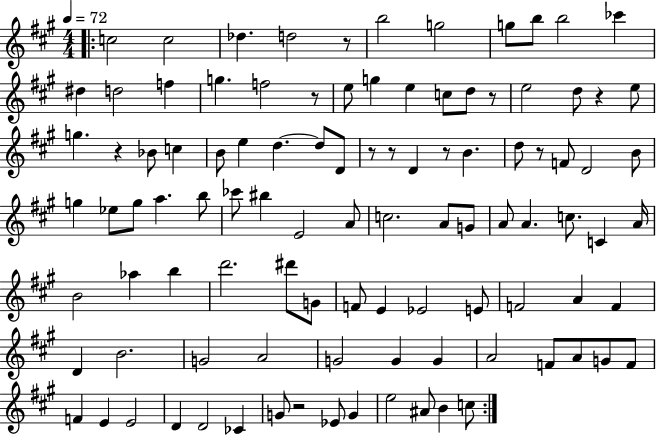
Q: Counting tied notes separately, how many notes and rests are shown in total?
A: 102